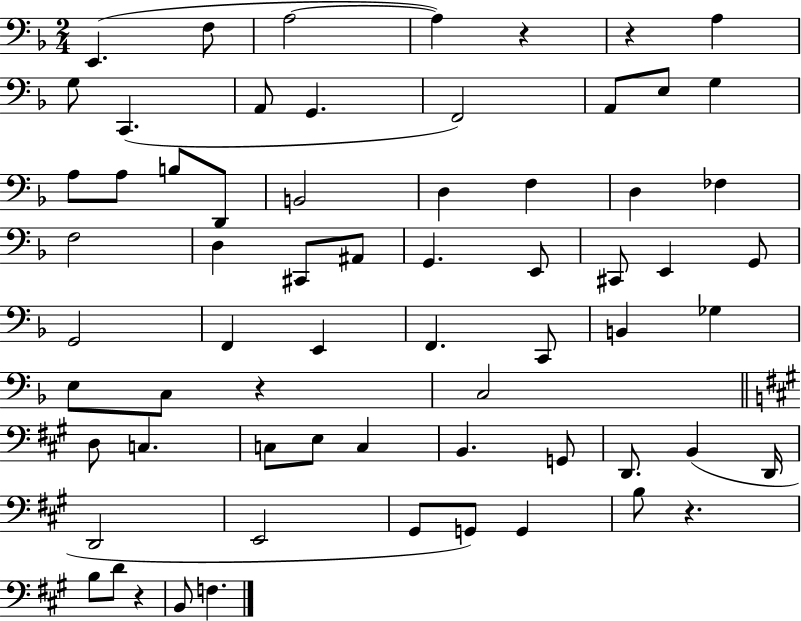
{
  \clef bass
  \numericTimeSignature
  \time 2/4
  \key f \major
  e,4.( f8 | a2~ | a4) r4 | r4 a4 | \break g8 c,4.( | a,8 g,4. | f,2) | a,8 e8 g4 | \break a8 a8 b8 d,8 | b,2 | d4 f4 | d4 fes4 | \break f2 | d4 cis,8 ais,8 | g,4. e,8 | cis,8 e,4 g,8 | \break g,2 | f,4 e,4 | f,4. c,8 | b,4 ges4 | \break e8 c8 r4 | c2 | \bar "||" \break \key a \major d8 c4. | c8 e8 c4 | b,4. g,8 | d,8. b,4( d,16 | \break d,2 | e,2 | gis,8 g,8) g,4 | b8 r4. | \break b8 d'8 r4 | b,8 f4. | \bar "|."
}